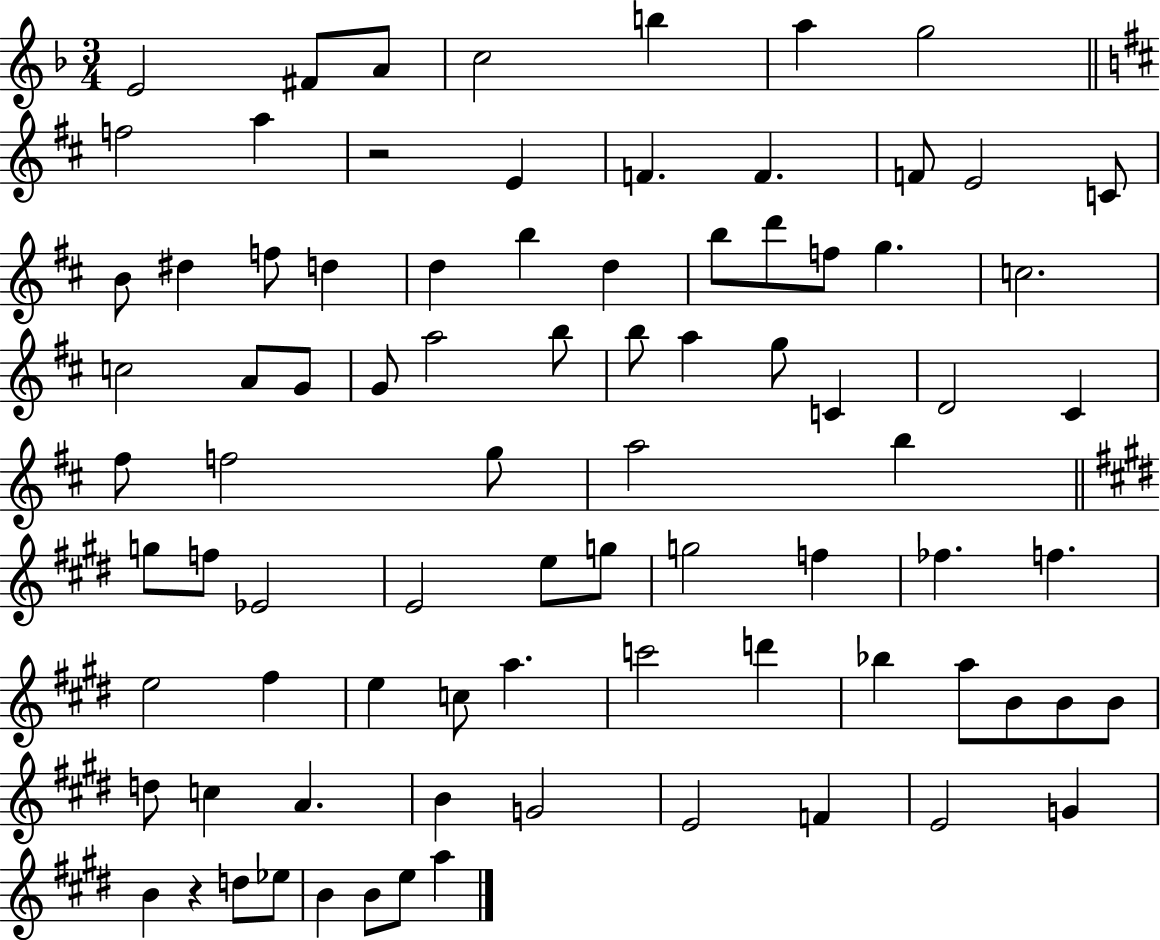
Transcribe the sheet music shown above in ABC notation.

X:1
T:
M:3/4
L:1/8
K:F
E4 ^F A | c4 =b2 | a2 g4 ||
K:D
=f4 a2 | z4 E2 | =F3 =F3 | =F E4 =C |
B ^d2 =f =d2 | d2 b2 d2 | b d' =f g3 | =c6 |
=c4 A G | G a4 b | b a2 g =C2 | D4 C2 |
f =f4 g | a4 b2 ||
K:E
=g =f _E4 | E4 e =g | =g4 =f2 | _f3 =f3 |
e4 f2 | e2 =c a3 | =c'4 =d'2 | _b2 a =B =B =B |
=d =c2 A3 | B2 =G4 | E4 =F2 | E4 =G2 |
B2 z2 =d _e | B2 B e a2 |]